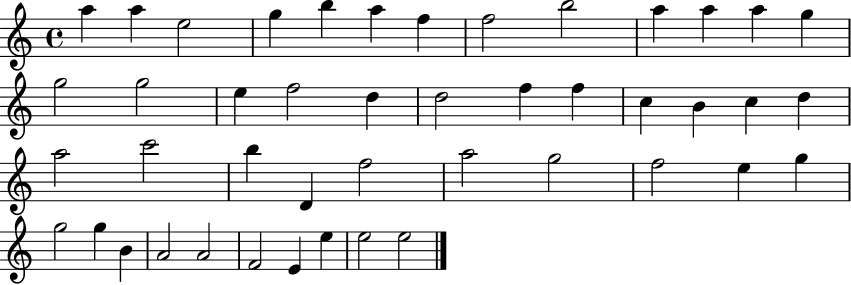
{
  \clef treble
  \time 4/4
  \defaultTimeSignature
  \key c \major
  a''4 a''4 e''2 | g''4 b''4 a''4 f''4 | f''2 b''2 | a''4 a''4 a''4 g''4 | \break g''2 g''2 | e''4 f''2 d''4 | d''2 f''4 f''4 | c''4 b'4 c''4 d''4 | \break a''2 c'''2 | b''4 d'4 f''2 | a''2 g''2 | f''2 e''4 g''4 | \break g''2 g''4 b'4 | a'2 a'2 | f'2 e'4 e''4 | e''2 e''2 | \break \bar "|."
}